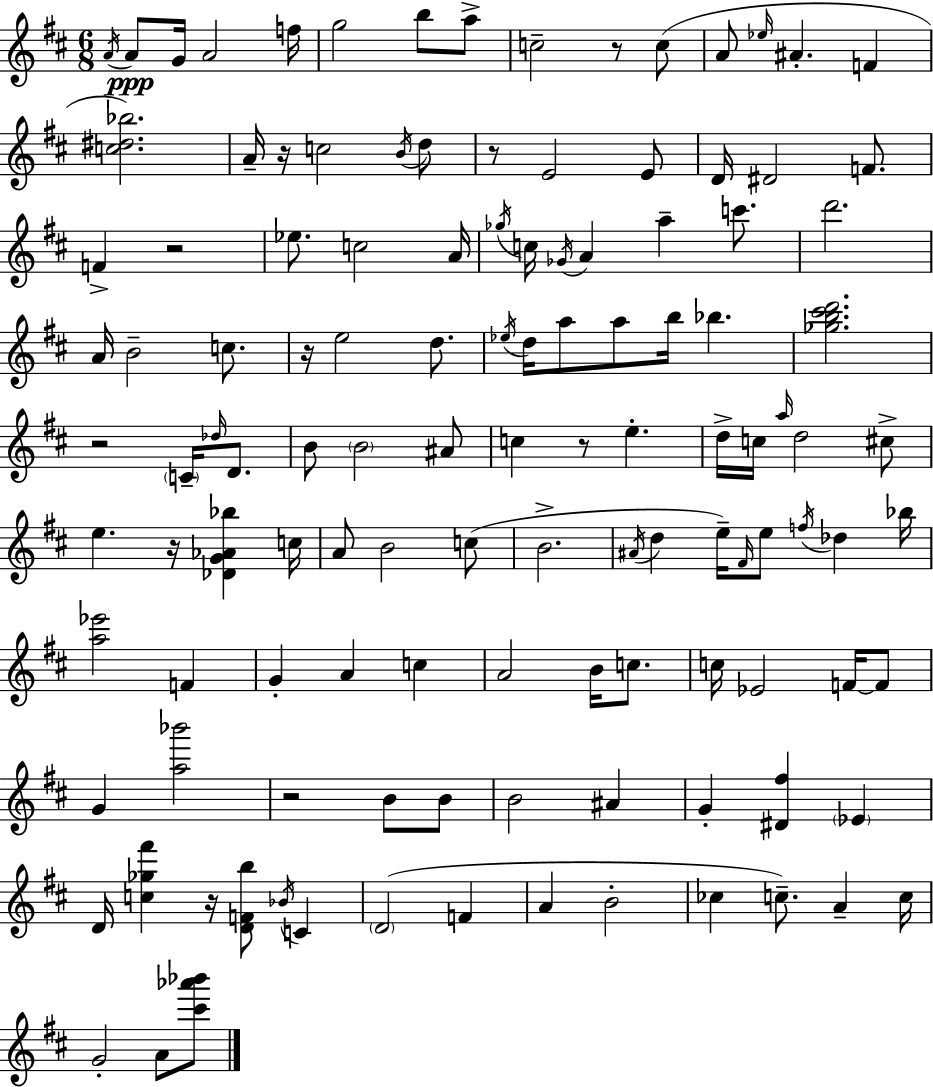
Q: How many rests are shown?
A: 10